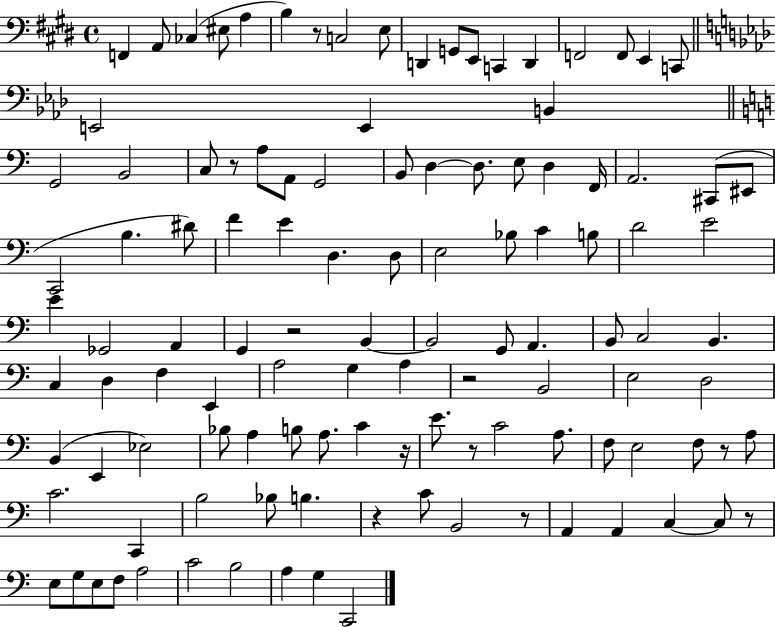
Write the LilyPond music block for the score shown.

{
  \clef bass
  \time 4/4
  \defaultTimeSignature
  \key e \major
  f,4 a,8 ces4( eis8 a4 | b4) r8 c2 e8 | d,4 g,8 e,8 c,4 d,4 | f,2 f,8 e,4 c,8 | \break \bar "||" \break \key aes \major e,2 e,4 b,4 | \bar "||" \break \key a \minor g,2 b,2 | c8 r8 a8 a,8 g,2 | b,8 d4~ d8. e8 d4 f,16 | a,2. cis,8( eis,8 | \break c,2 b4. dis'8) | f'4 e'4 d4. d8 | e2 bes8 c'4 b8 | d'2 e'2 | \break e'4 ges,2 a,4 | g,4 r2 b,4~ | b,2 g,8 a,4. | b,8 c2 b,4. | \break c4 d4 f4 e,4 | a2 g4 a4 | r2 b,2 | e2 d2 | \break b,4( e,4 ees2) | bes8 a4 b8 a8. c'4 r16 | e'8. r8 c'2 a8. | f8 e2 f8 r8 a8 | \break c'2. c,4 | b2 bes8 b4. | r4 c'8 b,2 r8 | a,4 a,4 c4~ c8 r8 | \break e8 g8 e8 f8 a2 | c'2 b2 | a4 g4 c,2 | \bar "|."
}